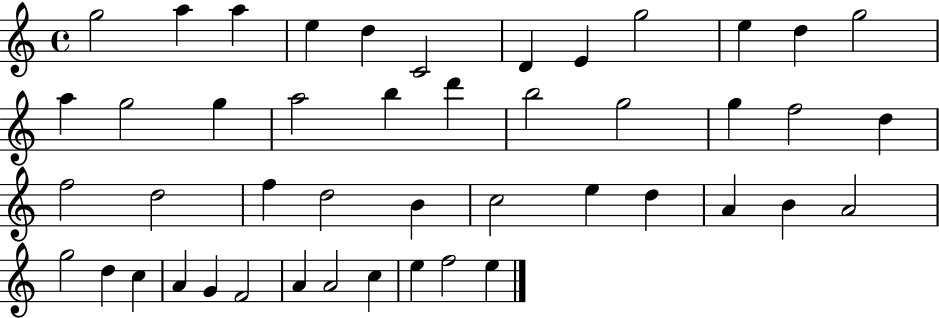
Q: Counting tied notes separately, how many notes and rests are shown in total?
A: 46